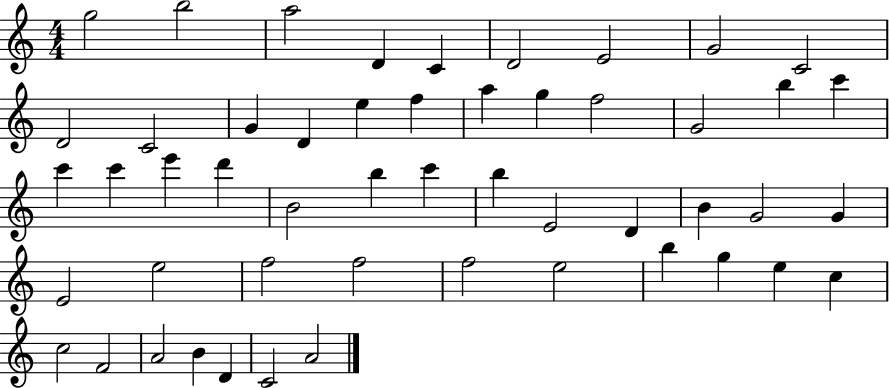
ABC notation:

X:1
T:
M:4/4
L:1/8
K:C
g4 b4 | a4 D2 C2 | D4 E4 | G4 C4 |
D4 C4 | G2 D2 e2 f2 | a2 g2 f4 | G4 b2 c'2 |
c'2 c'2 e'2 d'2 | B4 b2 c'2 | b2 E4 D2 | B2 G4 G2 |
E4 e4 | f4 f4 | f4 e4 | b2 g2 e2 c2 |
c4 F4 | A4 B2 D2 | C4 A4 |]